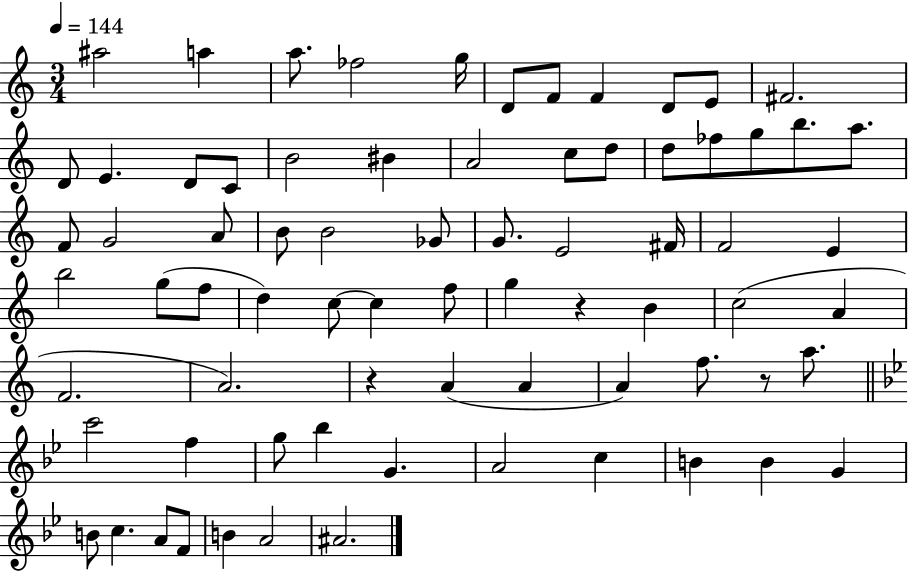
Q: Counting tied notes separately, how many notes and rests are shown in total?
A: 74